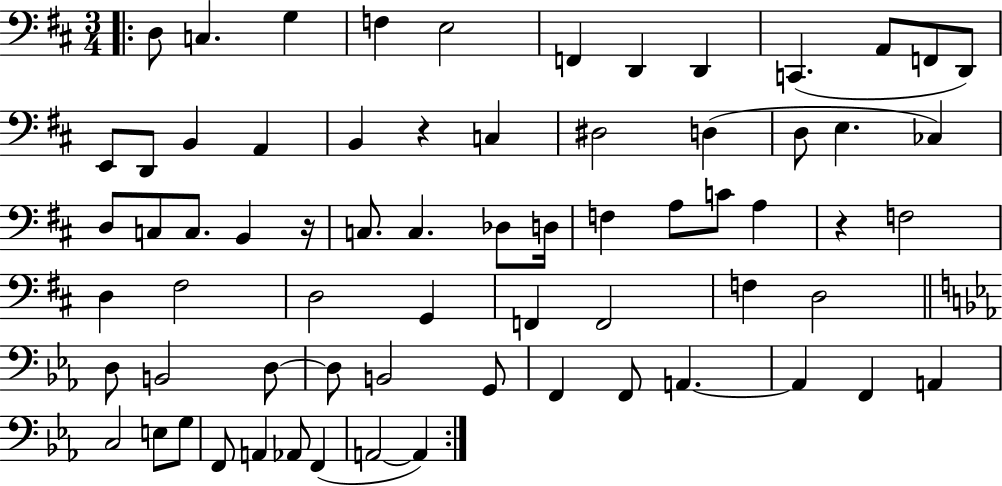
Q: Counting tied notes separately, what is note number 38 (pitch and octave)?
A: F#3